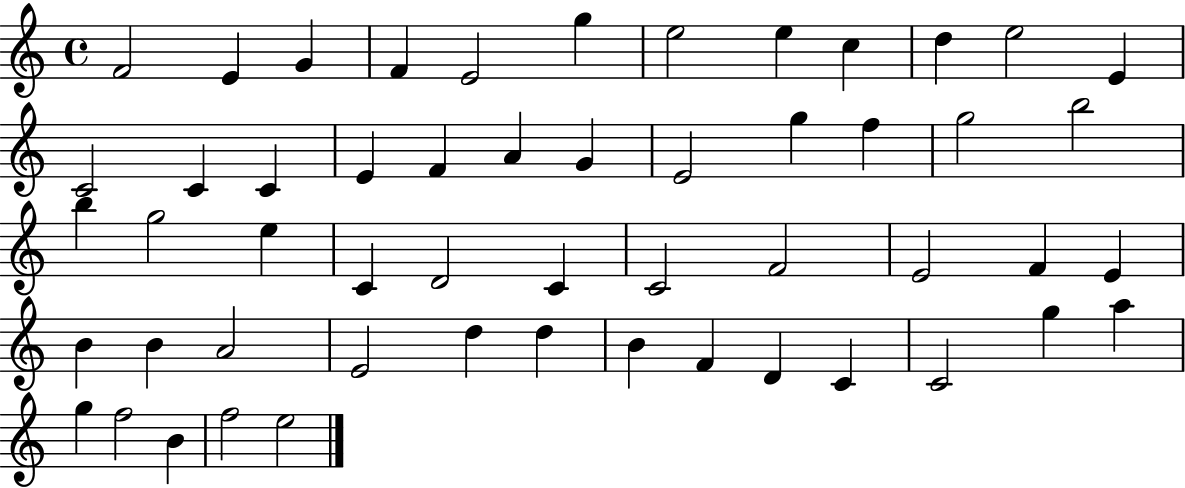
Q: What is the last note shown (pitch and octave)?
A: E5